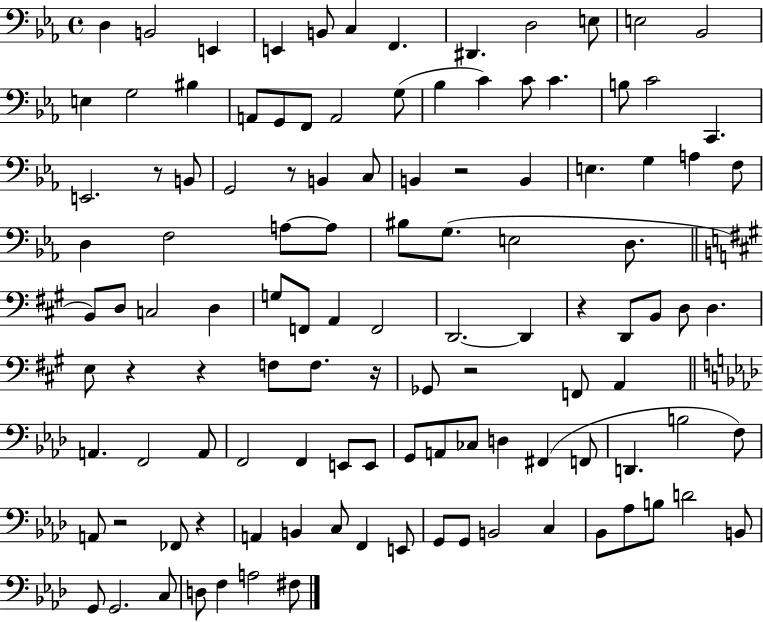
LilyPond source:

{
  \clef bass
  \time 4/4
  \defaultTimeSignature
  \key ees \major
  d4 b,2 e,4 | e,4 b,8 c4 f,4. | dis,4. d2 e8 | e2 bes,2 | \break e4 g2 bis4 | a,8 g,8 f,8 a,2 g8( | bes4 c'4) c'8 c'4. | b8 c'2 c,4. | \break e,2. r8 b,8 | g,2 r8 b,4 c8 | b,4 r2 b,4 | e4. g4 a4 f8 | \break d4 f2 a8~ a8 | bis8 g8.( e2 d8. | \bar "||" \break \key a \major b,8) d8 c2 d4 | g8 f,8 a,4 f,2 | d,2.~ d,4 | r4 d,8 b,8 d8 d4. | \break e8 r4 r4 f8 f8. r16 | ges,8 r2 f,8 a,4 | \bar "||" \break \key f \minor a,4. f,2 a,8 | f,2 f,4 e,8 e,8 | g,8 a,8 ces8 d4 fis,4( f,8 | d,4. b2 f8) | \break a,8 r2 fes,8 r4 | a,4 b,4 c8 f,4 e,8 | g,8 g,8 b,2 c4 | bes,8 aes8 b8 d'2 b,8 | \break g,8 g,2. c8 | d8 f4 a2 fis8 | \bar "|."
}